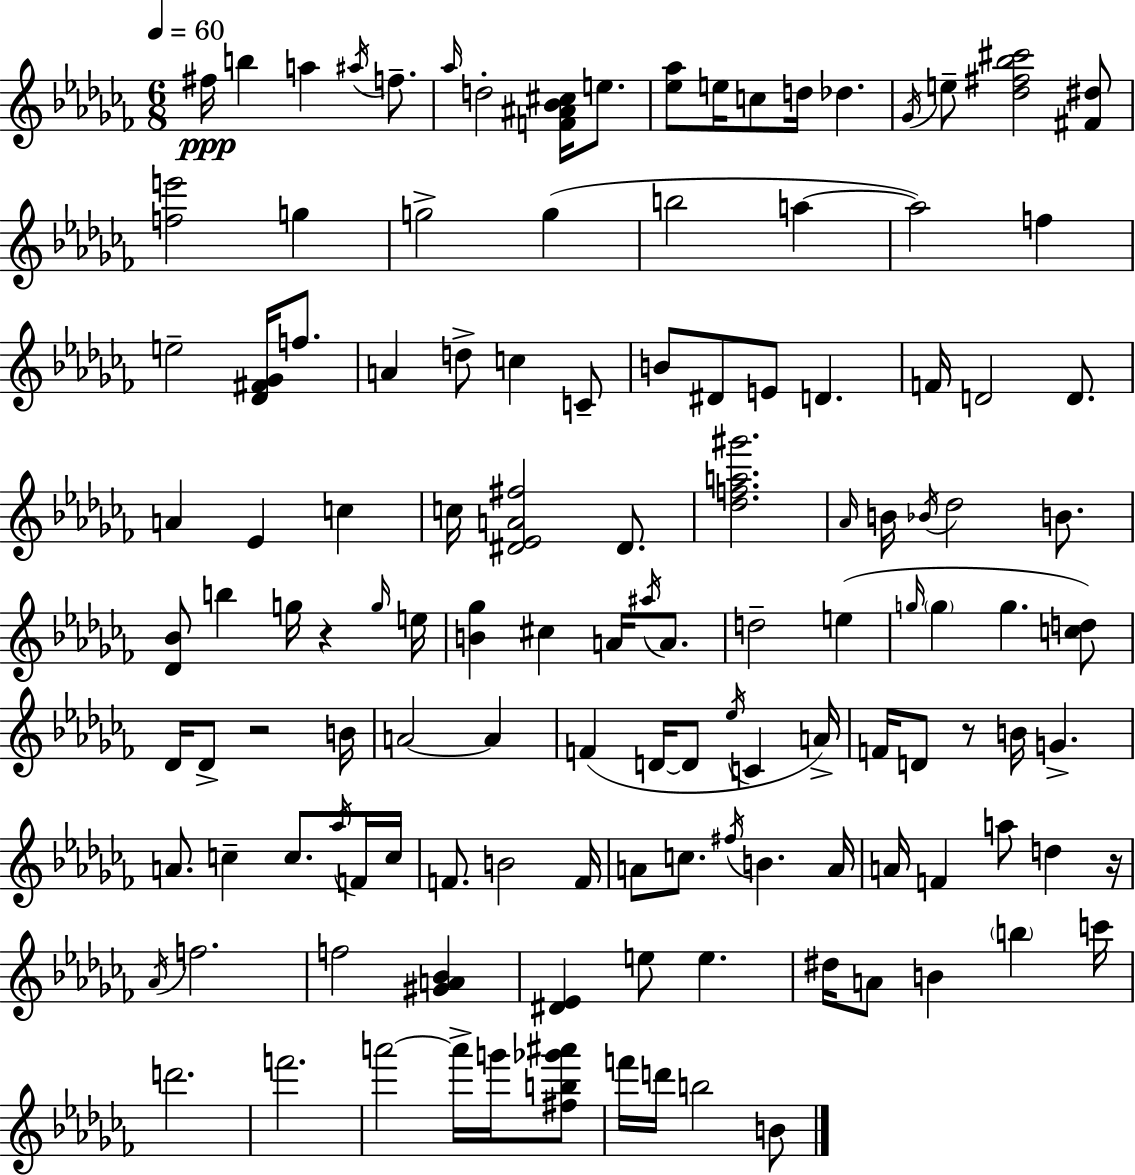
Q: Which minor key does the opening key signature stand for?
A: Ab minor